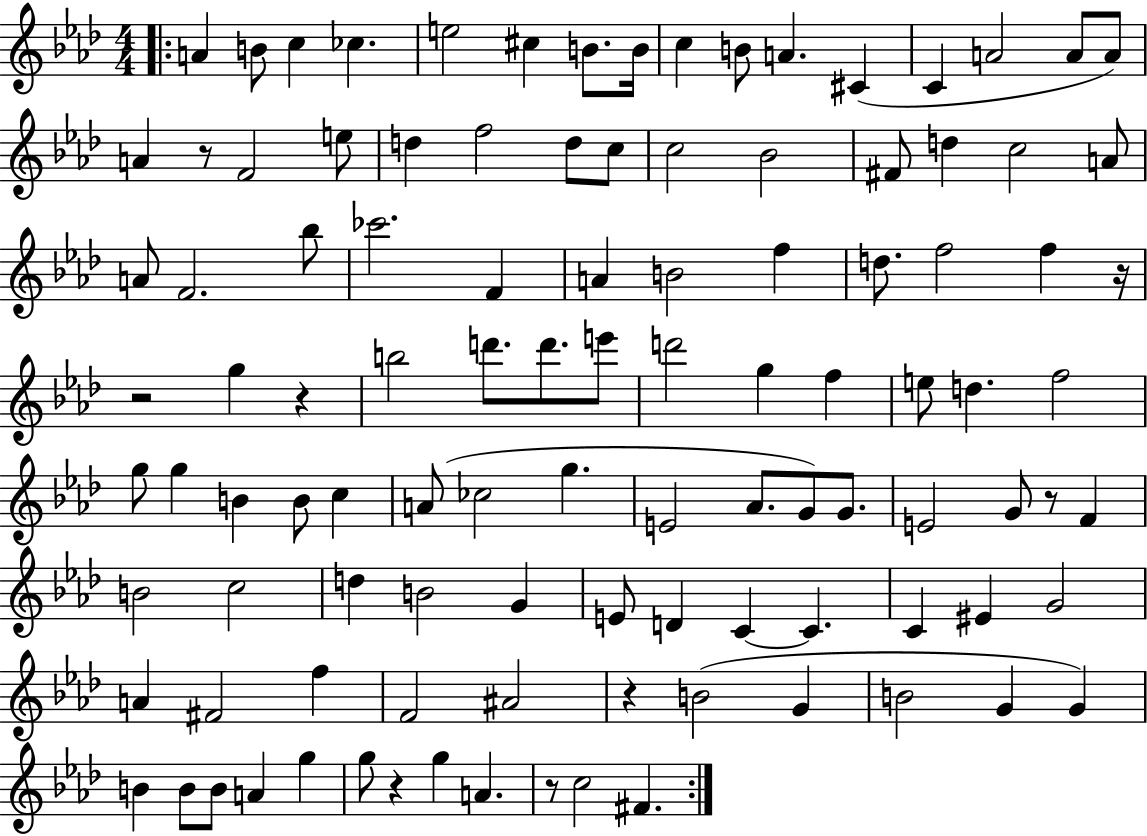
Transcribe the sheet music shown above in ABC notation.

X:1
T:
M:4/4
L:1/8
K:Ab
|: =A2 =B c2 _c3 | =e4 ^c2 =B3/2 =B/2 | c2 =B =A3 (^C2 | C2 =A4 =A =A) |
=A2 z F4 =e | =d2 f4 =d c | c4 B4 | ^F =d2 c4 =A |
=A F6 b | _c'6 F2 | =A2 =B4 f2 | =d3/2 f4 f2 z/2 |
z4 g2 z2 | =b4 =d'3/2 =d'3/2 =e' | =d'4 g2 f2 | =e =d3 f4 |
g g2 =B2 =B c2 | (=A _c4 g3 | =E4 A3/2 G) G3/2 | =E4 G z F2 |
=B4 c4 | =d2 =B4 G2 | =E =D2 C2- C3 | C2 ^E2 G4 |
=A2 ^F4 =f2 | F4 ^A4 | z2 (=B4 G2 | =B4 G2 G2) |
=B2 =B =B =A2 g2 | g z2 g2 =A3 | z c4 ^F3 :|